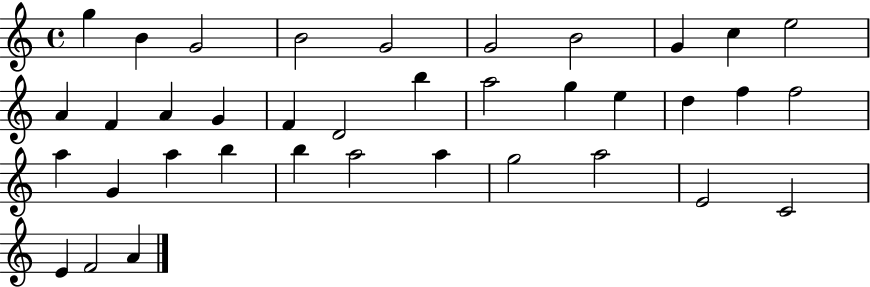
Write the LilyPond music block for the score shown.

{
  \clef treble
  \time 4/4
  \defaultTimeSignature
  \key c \major
  g''4 b'4 g'2 | b'2 g'2 | g'2 b'2 | g'4 c''4 e''2 | \break a'4 f'4 a'4 g'4 | f'4 d'2 b''4 | a''2 g''4 e''4 | d''4 f''4 f''2 | \break a''4 g'4 a''4 b''4 | b''4 a''2 a''4 | g''2 a''2 | e'2 c'2 | \break e'4 f'2 a'4 | \bar "|."
}